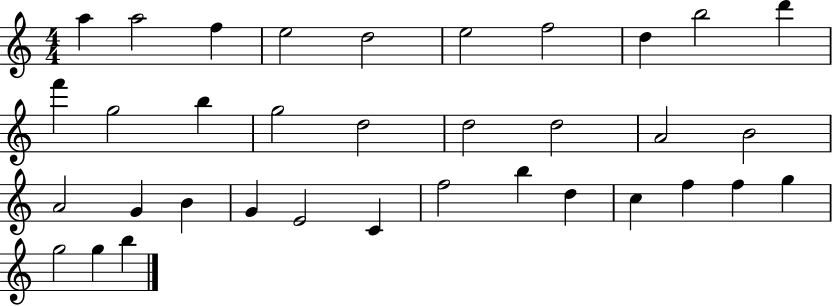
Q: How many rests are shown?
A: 0